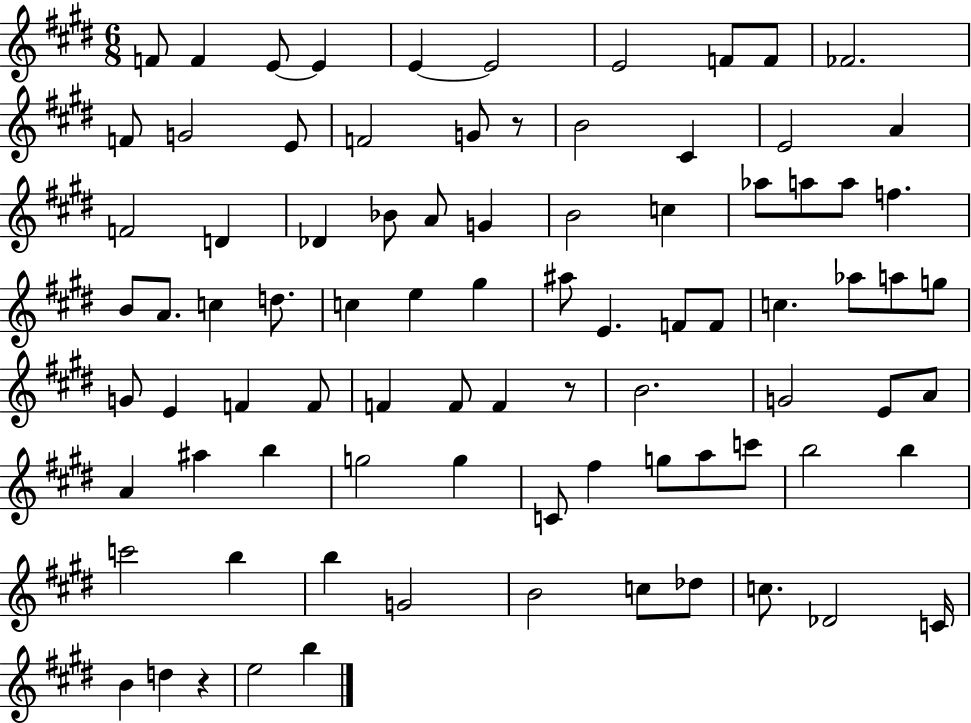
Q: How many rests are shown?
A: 3